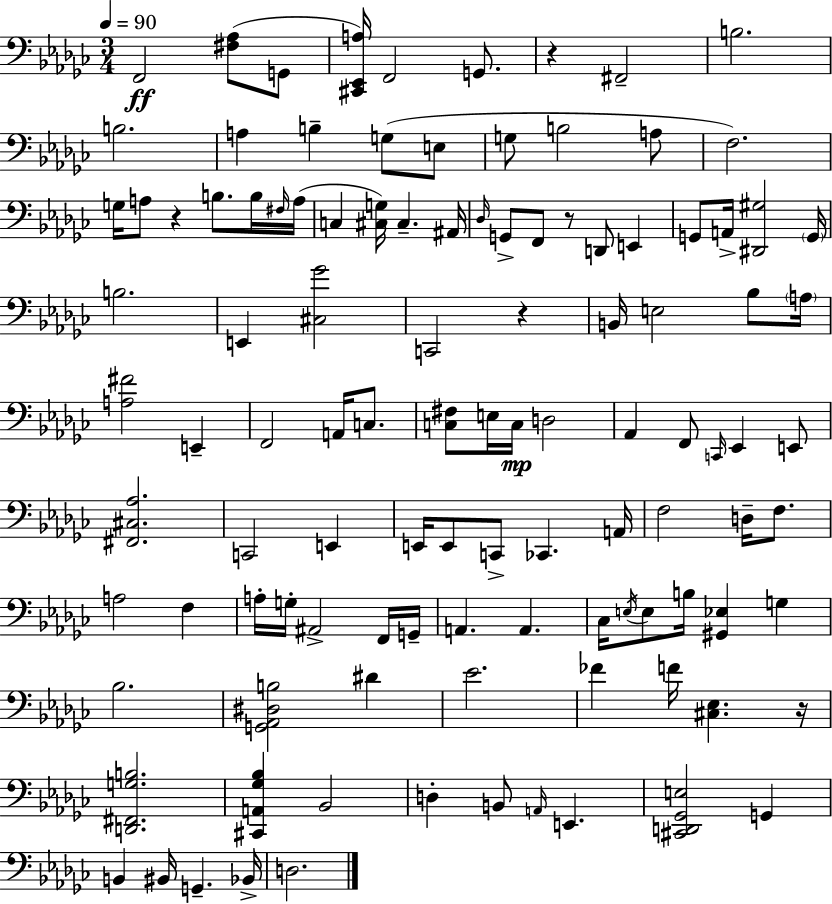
F2/h [F#3,Ab3]/e G2/e [C#2,Eb2,A3]/s F2/h G2/e. R/q F#2/h B3/h. B3/h. A3/q B3/q G3/e E3/e G3/e B3/h A3/e F3/h. G3/s A3/e R/q B3/e. B3/s {F#3/s} A3/s C3/q [C#3,G3]/s C#3/q. A#2/s {Db3/s} G2/e F2/e R/e D2/e E2/q G2/e A2/s [D#2,G#3]/h G2/s B3/h. E2/q [C#3,Gb4]/h C2/h R/q B2/s E3/h Bb3/e A3/s [A3,F#4]/h E2/q F2/h A2/s C3/e. [C3,F#3]/e E3/s C3/s D3/h Ab2/q F2/e {C2/s} Eb2/q E2/e [F#2,C#3,Ab3]/h. C2/h E2/q E2/s E2/e C2/e Cb2/q. A2/s F3/h D3/s F3/e. A3/h F3/q A3/s G3/s A#2/h F2/s G2/s A2/q. A2/q. Cb3/s {E3/s} E3/e B3/s [G#2,Eb3]/q G3/q Bb3/h. [G2,Ab2,D#3,B3]/h D#4/q Eb4/h. Fb4/q F4/s [C#3,Eb3]/q. R/s [D2,F#2,G3,B3]/h. [C#2,A2,Gb3,Bb3]/q Bb2/h D3/q B2/e {A2/s} E2/q. [C#2,D2,Gb2,E3]/h G2/q B2/q B#2/s G2/q. Bb2/s D3/h.